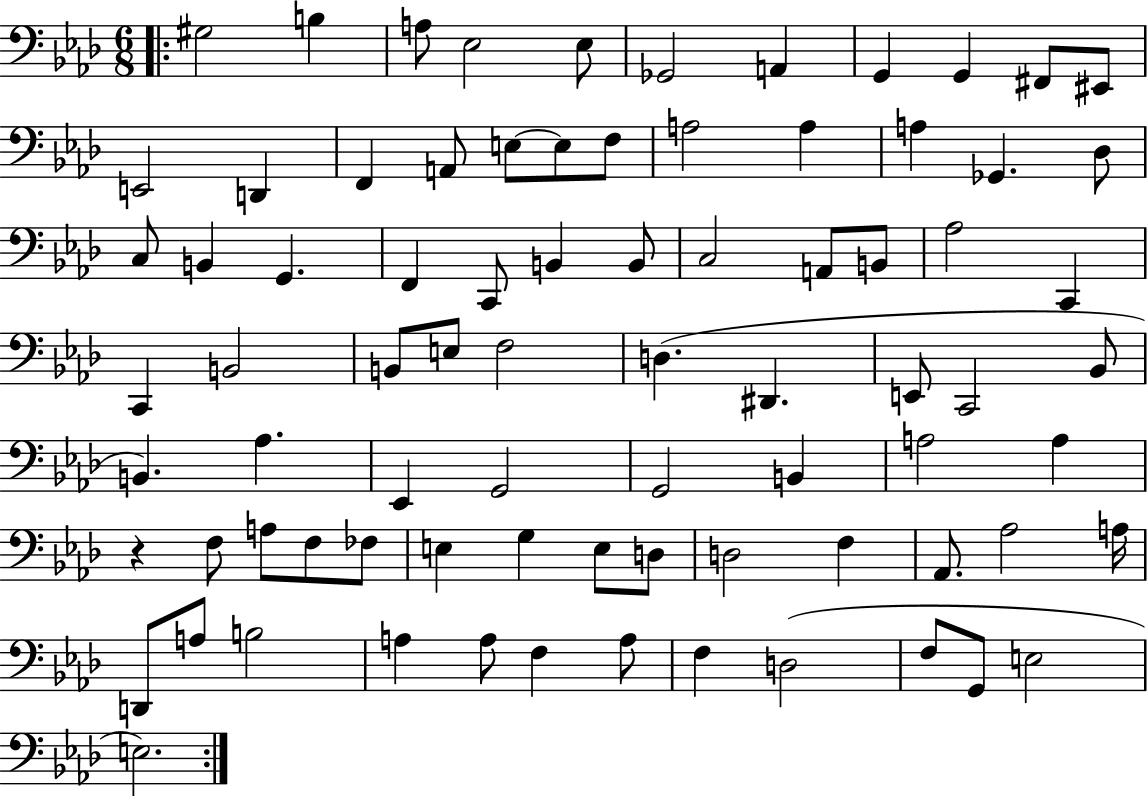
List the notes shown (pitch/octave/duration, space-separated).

G#3/h B3/q A3/e Eb3/h Eb3/e Gb2/h A2/q G2/q G2/q F#2/e E#2/e E2/h D2/q F2/q A2/e E3/e E3/e F3/e A3/h A3/q A3/q Gb2/q. Db3/e C3/e B2/q G2/q. F2/q C2/e B2/q B2/e C3/h A2/e B2/e Ab3/h C2/q C2/q B2/h B2/e E3/e F3/h D3/q. D#2/q. E2/e C2/h Bb2/e B2/q. Ab3/q. Eb2/q G2/h G2/h B2/q A3/h A3/q R/q F3/e A3/e F3/e Fb3/e E3/q G3/q E3/e D3/e D3/h F3/q Ab2/e. Ab3/h A3/s D2/e A3/e B3/h A3/q A3/e F3/q A3/e F3/q D3/h F3/e G2/e E3/h E3/h.